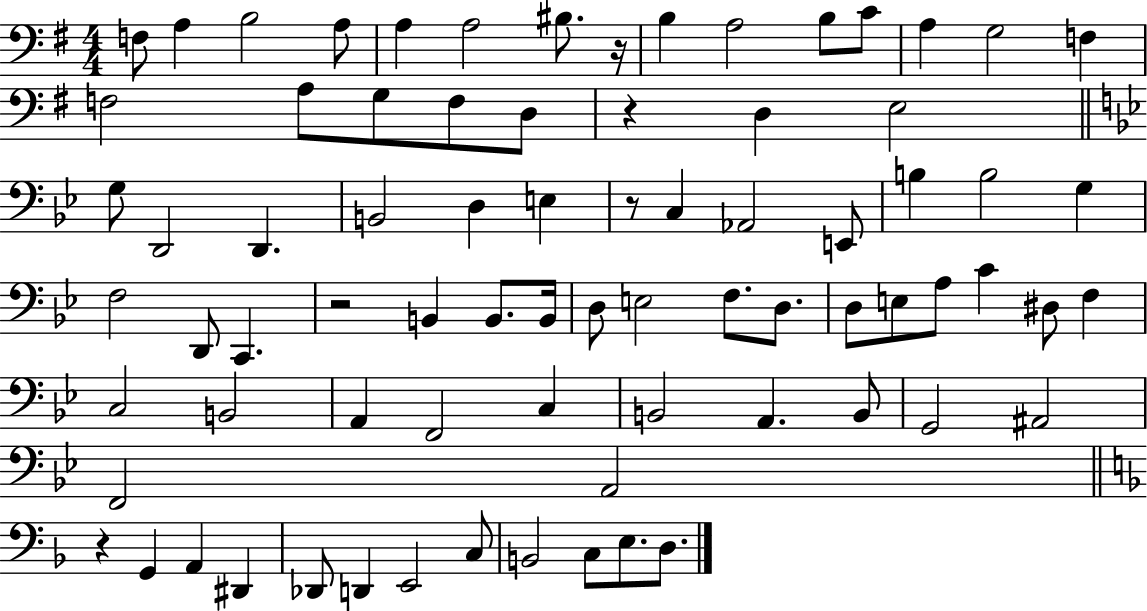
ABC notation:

X:1
T:
M:4/4
L:1/8
K:G clef=bass
=F, A,2 B,4 A, | A,2 A,4 ^B,3/2 z/2 | B,2 A,4 B, C | A,2 G,4 =F,2 |
=F,4 A, G, =F, D, | z2 D,2 E,4 ||
K:Gm clef=bass
G, D,,4 D,,3 | =B,,4 D,2 =E,2 | z C,2 _A,,4 =E,, | =B,2 =B,4 G,2 |
F,4 D,, C,,3 | z4 =B,,2 =B,,3/2 =B,,/2 | D, =E,4 F,3/2 D,3/2 | D, =E, A, C2 ^D, F,2 |
C,4 =B,,4 | A,,2 F,,4 C,2 | =B,,4 A,,3 =B,, | G,,4 ^A,,4 |
F,,4 A,,4 ||
K:F clef=bass
z2 G,,2 A,,2 ^D,,2 | _D,, =D,,2 E,,4 C, | =B,,4 C, E,3/2 D,3/2 |]